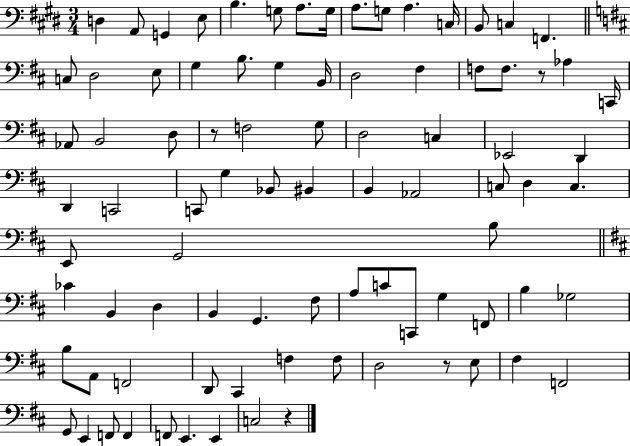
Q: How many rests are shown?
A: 4